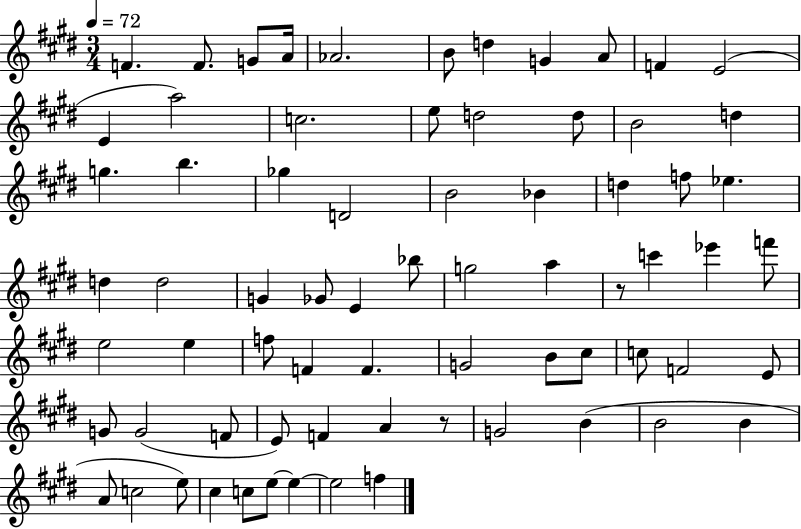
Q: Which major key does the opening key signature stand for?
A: E major